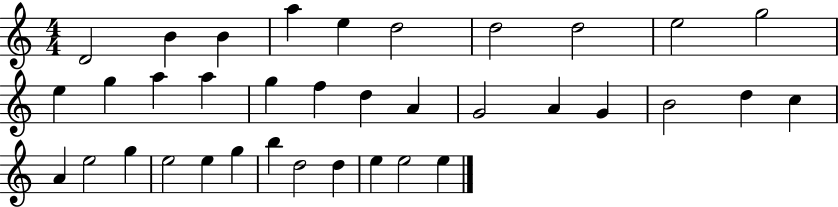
{
  \clef treble
  \numericTimeSignature
  \time 4/4
  \key c \major
  d'2 b'4 b'4 | a''4 e''4 d''2 | d''2 d''2 | e''2 g''2 | \break e''4 g''4 a''4 a''4 | g''4 f''4 d''4 a'4 | g'2 a'4 g'4 | b'2 d''4 c''4 | \break a'4 e''2 g''4 | e''2 e''4 g''4 | b''4 d''2 d''4 | e''4 e''2 e''4 | \break \bar "|."
}